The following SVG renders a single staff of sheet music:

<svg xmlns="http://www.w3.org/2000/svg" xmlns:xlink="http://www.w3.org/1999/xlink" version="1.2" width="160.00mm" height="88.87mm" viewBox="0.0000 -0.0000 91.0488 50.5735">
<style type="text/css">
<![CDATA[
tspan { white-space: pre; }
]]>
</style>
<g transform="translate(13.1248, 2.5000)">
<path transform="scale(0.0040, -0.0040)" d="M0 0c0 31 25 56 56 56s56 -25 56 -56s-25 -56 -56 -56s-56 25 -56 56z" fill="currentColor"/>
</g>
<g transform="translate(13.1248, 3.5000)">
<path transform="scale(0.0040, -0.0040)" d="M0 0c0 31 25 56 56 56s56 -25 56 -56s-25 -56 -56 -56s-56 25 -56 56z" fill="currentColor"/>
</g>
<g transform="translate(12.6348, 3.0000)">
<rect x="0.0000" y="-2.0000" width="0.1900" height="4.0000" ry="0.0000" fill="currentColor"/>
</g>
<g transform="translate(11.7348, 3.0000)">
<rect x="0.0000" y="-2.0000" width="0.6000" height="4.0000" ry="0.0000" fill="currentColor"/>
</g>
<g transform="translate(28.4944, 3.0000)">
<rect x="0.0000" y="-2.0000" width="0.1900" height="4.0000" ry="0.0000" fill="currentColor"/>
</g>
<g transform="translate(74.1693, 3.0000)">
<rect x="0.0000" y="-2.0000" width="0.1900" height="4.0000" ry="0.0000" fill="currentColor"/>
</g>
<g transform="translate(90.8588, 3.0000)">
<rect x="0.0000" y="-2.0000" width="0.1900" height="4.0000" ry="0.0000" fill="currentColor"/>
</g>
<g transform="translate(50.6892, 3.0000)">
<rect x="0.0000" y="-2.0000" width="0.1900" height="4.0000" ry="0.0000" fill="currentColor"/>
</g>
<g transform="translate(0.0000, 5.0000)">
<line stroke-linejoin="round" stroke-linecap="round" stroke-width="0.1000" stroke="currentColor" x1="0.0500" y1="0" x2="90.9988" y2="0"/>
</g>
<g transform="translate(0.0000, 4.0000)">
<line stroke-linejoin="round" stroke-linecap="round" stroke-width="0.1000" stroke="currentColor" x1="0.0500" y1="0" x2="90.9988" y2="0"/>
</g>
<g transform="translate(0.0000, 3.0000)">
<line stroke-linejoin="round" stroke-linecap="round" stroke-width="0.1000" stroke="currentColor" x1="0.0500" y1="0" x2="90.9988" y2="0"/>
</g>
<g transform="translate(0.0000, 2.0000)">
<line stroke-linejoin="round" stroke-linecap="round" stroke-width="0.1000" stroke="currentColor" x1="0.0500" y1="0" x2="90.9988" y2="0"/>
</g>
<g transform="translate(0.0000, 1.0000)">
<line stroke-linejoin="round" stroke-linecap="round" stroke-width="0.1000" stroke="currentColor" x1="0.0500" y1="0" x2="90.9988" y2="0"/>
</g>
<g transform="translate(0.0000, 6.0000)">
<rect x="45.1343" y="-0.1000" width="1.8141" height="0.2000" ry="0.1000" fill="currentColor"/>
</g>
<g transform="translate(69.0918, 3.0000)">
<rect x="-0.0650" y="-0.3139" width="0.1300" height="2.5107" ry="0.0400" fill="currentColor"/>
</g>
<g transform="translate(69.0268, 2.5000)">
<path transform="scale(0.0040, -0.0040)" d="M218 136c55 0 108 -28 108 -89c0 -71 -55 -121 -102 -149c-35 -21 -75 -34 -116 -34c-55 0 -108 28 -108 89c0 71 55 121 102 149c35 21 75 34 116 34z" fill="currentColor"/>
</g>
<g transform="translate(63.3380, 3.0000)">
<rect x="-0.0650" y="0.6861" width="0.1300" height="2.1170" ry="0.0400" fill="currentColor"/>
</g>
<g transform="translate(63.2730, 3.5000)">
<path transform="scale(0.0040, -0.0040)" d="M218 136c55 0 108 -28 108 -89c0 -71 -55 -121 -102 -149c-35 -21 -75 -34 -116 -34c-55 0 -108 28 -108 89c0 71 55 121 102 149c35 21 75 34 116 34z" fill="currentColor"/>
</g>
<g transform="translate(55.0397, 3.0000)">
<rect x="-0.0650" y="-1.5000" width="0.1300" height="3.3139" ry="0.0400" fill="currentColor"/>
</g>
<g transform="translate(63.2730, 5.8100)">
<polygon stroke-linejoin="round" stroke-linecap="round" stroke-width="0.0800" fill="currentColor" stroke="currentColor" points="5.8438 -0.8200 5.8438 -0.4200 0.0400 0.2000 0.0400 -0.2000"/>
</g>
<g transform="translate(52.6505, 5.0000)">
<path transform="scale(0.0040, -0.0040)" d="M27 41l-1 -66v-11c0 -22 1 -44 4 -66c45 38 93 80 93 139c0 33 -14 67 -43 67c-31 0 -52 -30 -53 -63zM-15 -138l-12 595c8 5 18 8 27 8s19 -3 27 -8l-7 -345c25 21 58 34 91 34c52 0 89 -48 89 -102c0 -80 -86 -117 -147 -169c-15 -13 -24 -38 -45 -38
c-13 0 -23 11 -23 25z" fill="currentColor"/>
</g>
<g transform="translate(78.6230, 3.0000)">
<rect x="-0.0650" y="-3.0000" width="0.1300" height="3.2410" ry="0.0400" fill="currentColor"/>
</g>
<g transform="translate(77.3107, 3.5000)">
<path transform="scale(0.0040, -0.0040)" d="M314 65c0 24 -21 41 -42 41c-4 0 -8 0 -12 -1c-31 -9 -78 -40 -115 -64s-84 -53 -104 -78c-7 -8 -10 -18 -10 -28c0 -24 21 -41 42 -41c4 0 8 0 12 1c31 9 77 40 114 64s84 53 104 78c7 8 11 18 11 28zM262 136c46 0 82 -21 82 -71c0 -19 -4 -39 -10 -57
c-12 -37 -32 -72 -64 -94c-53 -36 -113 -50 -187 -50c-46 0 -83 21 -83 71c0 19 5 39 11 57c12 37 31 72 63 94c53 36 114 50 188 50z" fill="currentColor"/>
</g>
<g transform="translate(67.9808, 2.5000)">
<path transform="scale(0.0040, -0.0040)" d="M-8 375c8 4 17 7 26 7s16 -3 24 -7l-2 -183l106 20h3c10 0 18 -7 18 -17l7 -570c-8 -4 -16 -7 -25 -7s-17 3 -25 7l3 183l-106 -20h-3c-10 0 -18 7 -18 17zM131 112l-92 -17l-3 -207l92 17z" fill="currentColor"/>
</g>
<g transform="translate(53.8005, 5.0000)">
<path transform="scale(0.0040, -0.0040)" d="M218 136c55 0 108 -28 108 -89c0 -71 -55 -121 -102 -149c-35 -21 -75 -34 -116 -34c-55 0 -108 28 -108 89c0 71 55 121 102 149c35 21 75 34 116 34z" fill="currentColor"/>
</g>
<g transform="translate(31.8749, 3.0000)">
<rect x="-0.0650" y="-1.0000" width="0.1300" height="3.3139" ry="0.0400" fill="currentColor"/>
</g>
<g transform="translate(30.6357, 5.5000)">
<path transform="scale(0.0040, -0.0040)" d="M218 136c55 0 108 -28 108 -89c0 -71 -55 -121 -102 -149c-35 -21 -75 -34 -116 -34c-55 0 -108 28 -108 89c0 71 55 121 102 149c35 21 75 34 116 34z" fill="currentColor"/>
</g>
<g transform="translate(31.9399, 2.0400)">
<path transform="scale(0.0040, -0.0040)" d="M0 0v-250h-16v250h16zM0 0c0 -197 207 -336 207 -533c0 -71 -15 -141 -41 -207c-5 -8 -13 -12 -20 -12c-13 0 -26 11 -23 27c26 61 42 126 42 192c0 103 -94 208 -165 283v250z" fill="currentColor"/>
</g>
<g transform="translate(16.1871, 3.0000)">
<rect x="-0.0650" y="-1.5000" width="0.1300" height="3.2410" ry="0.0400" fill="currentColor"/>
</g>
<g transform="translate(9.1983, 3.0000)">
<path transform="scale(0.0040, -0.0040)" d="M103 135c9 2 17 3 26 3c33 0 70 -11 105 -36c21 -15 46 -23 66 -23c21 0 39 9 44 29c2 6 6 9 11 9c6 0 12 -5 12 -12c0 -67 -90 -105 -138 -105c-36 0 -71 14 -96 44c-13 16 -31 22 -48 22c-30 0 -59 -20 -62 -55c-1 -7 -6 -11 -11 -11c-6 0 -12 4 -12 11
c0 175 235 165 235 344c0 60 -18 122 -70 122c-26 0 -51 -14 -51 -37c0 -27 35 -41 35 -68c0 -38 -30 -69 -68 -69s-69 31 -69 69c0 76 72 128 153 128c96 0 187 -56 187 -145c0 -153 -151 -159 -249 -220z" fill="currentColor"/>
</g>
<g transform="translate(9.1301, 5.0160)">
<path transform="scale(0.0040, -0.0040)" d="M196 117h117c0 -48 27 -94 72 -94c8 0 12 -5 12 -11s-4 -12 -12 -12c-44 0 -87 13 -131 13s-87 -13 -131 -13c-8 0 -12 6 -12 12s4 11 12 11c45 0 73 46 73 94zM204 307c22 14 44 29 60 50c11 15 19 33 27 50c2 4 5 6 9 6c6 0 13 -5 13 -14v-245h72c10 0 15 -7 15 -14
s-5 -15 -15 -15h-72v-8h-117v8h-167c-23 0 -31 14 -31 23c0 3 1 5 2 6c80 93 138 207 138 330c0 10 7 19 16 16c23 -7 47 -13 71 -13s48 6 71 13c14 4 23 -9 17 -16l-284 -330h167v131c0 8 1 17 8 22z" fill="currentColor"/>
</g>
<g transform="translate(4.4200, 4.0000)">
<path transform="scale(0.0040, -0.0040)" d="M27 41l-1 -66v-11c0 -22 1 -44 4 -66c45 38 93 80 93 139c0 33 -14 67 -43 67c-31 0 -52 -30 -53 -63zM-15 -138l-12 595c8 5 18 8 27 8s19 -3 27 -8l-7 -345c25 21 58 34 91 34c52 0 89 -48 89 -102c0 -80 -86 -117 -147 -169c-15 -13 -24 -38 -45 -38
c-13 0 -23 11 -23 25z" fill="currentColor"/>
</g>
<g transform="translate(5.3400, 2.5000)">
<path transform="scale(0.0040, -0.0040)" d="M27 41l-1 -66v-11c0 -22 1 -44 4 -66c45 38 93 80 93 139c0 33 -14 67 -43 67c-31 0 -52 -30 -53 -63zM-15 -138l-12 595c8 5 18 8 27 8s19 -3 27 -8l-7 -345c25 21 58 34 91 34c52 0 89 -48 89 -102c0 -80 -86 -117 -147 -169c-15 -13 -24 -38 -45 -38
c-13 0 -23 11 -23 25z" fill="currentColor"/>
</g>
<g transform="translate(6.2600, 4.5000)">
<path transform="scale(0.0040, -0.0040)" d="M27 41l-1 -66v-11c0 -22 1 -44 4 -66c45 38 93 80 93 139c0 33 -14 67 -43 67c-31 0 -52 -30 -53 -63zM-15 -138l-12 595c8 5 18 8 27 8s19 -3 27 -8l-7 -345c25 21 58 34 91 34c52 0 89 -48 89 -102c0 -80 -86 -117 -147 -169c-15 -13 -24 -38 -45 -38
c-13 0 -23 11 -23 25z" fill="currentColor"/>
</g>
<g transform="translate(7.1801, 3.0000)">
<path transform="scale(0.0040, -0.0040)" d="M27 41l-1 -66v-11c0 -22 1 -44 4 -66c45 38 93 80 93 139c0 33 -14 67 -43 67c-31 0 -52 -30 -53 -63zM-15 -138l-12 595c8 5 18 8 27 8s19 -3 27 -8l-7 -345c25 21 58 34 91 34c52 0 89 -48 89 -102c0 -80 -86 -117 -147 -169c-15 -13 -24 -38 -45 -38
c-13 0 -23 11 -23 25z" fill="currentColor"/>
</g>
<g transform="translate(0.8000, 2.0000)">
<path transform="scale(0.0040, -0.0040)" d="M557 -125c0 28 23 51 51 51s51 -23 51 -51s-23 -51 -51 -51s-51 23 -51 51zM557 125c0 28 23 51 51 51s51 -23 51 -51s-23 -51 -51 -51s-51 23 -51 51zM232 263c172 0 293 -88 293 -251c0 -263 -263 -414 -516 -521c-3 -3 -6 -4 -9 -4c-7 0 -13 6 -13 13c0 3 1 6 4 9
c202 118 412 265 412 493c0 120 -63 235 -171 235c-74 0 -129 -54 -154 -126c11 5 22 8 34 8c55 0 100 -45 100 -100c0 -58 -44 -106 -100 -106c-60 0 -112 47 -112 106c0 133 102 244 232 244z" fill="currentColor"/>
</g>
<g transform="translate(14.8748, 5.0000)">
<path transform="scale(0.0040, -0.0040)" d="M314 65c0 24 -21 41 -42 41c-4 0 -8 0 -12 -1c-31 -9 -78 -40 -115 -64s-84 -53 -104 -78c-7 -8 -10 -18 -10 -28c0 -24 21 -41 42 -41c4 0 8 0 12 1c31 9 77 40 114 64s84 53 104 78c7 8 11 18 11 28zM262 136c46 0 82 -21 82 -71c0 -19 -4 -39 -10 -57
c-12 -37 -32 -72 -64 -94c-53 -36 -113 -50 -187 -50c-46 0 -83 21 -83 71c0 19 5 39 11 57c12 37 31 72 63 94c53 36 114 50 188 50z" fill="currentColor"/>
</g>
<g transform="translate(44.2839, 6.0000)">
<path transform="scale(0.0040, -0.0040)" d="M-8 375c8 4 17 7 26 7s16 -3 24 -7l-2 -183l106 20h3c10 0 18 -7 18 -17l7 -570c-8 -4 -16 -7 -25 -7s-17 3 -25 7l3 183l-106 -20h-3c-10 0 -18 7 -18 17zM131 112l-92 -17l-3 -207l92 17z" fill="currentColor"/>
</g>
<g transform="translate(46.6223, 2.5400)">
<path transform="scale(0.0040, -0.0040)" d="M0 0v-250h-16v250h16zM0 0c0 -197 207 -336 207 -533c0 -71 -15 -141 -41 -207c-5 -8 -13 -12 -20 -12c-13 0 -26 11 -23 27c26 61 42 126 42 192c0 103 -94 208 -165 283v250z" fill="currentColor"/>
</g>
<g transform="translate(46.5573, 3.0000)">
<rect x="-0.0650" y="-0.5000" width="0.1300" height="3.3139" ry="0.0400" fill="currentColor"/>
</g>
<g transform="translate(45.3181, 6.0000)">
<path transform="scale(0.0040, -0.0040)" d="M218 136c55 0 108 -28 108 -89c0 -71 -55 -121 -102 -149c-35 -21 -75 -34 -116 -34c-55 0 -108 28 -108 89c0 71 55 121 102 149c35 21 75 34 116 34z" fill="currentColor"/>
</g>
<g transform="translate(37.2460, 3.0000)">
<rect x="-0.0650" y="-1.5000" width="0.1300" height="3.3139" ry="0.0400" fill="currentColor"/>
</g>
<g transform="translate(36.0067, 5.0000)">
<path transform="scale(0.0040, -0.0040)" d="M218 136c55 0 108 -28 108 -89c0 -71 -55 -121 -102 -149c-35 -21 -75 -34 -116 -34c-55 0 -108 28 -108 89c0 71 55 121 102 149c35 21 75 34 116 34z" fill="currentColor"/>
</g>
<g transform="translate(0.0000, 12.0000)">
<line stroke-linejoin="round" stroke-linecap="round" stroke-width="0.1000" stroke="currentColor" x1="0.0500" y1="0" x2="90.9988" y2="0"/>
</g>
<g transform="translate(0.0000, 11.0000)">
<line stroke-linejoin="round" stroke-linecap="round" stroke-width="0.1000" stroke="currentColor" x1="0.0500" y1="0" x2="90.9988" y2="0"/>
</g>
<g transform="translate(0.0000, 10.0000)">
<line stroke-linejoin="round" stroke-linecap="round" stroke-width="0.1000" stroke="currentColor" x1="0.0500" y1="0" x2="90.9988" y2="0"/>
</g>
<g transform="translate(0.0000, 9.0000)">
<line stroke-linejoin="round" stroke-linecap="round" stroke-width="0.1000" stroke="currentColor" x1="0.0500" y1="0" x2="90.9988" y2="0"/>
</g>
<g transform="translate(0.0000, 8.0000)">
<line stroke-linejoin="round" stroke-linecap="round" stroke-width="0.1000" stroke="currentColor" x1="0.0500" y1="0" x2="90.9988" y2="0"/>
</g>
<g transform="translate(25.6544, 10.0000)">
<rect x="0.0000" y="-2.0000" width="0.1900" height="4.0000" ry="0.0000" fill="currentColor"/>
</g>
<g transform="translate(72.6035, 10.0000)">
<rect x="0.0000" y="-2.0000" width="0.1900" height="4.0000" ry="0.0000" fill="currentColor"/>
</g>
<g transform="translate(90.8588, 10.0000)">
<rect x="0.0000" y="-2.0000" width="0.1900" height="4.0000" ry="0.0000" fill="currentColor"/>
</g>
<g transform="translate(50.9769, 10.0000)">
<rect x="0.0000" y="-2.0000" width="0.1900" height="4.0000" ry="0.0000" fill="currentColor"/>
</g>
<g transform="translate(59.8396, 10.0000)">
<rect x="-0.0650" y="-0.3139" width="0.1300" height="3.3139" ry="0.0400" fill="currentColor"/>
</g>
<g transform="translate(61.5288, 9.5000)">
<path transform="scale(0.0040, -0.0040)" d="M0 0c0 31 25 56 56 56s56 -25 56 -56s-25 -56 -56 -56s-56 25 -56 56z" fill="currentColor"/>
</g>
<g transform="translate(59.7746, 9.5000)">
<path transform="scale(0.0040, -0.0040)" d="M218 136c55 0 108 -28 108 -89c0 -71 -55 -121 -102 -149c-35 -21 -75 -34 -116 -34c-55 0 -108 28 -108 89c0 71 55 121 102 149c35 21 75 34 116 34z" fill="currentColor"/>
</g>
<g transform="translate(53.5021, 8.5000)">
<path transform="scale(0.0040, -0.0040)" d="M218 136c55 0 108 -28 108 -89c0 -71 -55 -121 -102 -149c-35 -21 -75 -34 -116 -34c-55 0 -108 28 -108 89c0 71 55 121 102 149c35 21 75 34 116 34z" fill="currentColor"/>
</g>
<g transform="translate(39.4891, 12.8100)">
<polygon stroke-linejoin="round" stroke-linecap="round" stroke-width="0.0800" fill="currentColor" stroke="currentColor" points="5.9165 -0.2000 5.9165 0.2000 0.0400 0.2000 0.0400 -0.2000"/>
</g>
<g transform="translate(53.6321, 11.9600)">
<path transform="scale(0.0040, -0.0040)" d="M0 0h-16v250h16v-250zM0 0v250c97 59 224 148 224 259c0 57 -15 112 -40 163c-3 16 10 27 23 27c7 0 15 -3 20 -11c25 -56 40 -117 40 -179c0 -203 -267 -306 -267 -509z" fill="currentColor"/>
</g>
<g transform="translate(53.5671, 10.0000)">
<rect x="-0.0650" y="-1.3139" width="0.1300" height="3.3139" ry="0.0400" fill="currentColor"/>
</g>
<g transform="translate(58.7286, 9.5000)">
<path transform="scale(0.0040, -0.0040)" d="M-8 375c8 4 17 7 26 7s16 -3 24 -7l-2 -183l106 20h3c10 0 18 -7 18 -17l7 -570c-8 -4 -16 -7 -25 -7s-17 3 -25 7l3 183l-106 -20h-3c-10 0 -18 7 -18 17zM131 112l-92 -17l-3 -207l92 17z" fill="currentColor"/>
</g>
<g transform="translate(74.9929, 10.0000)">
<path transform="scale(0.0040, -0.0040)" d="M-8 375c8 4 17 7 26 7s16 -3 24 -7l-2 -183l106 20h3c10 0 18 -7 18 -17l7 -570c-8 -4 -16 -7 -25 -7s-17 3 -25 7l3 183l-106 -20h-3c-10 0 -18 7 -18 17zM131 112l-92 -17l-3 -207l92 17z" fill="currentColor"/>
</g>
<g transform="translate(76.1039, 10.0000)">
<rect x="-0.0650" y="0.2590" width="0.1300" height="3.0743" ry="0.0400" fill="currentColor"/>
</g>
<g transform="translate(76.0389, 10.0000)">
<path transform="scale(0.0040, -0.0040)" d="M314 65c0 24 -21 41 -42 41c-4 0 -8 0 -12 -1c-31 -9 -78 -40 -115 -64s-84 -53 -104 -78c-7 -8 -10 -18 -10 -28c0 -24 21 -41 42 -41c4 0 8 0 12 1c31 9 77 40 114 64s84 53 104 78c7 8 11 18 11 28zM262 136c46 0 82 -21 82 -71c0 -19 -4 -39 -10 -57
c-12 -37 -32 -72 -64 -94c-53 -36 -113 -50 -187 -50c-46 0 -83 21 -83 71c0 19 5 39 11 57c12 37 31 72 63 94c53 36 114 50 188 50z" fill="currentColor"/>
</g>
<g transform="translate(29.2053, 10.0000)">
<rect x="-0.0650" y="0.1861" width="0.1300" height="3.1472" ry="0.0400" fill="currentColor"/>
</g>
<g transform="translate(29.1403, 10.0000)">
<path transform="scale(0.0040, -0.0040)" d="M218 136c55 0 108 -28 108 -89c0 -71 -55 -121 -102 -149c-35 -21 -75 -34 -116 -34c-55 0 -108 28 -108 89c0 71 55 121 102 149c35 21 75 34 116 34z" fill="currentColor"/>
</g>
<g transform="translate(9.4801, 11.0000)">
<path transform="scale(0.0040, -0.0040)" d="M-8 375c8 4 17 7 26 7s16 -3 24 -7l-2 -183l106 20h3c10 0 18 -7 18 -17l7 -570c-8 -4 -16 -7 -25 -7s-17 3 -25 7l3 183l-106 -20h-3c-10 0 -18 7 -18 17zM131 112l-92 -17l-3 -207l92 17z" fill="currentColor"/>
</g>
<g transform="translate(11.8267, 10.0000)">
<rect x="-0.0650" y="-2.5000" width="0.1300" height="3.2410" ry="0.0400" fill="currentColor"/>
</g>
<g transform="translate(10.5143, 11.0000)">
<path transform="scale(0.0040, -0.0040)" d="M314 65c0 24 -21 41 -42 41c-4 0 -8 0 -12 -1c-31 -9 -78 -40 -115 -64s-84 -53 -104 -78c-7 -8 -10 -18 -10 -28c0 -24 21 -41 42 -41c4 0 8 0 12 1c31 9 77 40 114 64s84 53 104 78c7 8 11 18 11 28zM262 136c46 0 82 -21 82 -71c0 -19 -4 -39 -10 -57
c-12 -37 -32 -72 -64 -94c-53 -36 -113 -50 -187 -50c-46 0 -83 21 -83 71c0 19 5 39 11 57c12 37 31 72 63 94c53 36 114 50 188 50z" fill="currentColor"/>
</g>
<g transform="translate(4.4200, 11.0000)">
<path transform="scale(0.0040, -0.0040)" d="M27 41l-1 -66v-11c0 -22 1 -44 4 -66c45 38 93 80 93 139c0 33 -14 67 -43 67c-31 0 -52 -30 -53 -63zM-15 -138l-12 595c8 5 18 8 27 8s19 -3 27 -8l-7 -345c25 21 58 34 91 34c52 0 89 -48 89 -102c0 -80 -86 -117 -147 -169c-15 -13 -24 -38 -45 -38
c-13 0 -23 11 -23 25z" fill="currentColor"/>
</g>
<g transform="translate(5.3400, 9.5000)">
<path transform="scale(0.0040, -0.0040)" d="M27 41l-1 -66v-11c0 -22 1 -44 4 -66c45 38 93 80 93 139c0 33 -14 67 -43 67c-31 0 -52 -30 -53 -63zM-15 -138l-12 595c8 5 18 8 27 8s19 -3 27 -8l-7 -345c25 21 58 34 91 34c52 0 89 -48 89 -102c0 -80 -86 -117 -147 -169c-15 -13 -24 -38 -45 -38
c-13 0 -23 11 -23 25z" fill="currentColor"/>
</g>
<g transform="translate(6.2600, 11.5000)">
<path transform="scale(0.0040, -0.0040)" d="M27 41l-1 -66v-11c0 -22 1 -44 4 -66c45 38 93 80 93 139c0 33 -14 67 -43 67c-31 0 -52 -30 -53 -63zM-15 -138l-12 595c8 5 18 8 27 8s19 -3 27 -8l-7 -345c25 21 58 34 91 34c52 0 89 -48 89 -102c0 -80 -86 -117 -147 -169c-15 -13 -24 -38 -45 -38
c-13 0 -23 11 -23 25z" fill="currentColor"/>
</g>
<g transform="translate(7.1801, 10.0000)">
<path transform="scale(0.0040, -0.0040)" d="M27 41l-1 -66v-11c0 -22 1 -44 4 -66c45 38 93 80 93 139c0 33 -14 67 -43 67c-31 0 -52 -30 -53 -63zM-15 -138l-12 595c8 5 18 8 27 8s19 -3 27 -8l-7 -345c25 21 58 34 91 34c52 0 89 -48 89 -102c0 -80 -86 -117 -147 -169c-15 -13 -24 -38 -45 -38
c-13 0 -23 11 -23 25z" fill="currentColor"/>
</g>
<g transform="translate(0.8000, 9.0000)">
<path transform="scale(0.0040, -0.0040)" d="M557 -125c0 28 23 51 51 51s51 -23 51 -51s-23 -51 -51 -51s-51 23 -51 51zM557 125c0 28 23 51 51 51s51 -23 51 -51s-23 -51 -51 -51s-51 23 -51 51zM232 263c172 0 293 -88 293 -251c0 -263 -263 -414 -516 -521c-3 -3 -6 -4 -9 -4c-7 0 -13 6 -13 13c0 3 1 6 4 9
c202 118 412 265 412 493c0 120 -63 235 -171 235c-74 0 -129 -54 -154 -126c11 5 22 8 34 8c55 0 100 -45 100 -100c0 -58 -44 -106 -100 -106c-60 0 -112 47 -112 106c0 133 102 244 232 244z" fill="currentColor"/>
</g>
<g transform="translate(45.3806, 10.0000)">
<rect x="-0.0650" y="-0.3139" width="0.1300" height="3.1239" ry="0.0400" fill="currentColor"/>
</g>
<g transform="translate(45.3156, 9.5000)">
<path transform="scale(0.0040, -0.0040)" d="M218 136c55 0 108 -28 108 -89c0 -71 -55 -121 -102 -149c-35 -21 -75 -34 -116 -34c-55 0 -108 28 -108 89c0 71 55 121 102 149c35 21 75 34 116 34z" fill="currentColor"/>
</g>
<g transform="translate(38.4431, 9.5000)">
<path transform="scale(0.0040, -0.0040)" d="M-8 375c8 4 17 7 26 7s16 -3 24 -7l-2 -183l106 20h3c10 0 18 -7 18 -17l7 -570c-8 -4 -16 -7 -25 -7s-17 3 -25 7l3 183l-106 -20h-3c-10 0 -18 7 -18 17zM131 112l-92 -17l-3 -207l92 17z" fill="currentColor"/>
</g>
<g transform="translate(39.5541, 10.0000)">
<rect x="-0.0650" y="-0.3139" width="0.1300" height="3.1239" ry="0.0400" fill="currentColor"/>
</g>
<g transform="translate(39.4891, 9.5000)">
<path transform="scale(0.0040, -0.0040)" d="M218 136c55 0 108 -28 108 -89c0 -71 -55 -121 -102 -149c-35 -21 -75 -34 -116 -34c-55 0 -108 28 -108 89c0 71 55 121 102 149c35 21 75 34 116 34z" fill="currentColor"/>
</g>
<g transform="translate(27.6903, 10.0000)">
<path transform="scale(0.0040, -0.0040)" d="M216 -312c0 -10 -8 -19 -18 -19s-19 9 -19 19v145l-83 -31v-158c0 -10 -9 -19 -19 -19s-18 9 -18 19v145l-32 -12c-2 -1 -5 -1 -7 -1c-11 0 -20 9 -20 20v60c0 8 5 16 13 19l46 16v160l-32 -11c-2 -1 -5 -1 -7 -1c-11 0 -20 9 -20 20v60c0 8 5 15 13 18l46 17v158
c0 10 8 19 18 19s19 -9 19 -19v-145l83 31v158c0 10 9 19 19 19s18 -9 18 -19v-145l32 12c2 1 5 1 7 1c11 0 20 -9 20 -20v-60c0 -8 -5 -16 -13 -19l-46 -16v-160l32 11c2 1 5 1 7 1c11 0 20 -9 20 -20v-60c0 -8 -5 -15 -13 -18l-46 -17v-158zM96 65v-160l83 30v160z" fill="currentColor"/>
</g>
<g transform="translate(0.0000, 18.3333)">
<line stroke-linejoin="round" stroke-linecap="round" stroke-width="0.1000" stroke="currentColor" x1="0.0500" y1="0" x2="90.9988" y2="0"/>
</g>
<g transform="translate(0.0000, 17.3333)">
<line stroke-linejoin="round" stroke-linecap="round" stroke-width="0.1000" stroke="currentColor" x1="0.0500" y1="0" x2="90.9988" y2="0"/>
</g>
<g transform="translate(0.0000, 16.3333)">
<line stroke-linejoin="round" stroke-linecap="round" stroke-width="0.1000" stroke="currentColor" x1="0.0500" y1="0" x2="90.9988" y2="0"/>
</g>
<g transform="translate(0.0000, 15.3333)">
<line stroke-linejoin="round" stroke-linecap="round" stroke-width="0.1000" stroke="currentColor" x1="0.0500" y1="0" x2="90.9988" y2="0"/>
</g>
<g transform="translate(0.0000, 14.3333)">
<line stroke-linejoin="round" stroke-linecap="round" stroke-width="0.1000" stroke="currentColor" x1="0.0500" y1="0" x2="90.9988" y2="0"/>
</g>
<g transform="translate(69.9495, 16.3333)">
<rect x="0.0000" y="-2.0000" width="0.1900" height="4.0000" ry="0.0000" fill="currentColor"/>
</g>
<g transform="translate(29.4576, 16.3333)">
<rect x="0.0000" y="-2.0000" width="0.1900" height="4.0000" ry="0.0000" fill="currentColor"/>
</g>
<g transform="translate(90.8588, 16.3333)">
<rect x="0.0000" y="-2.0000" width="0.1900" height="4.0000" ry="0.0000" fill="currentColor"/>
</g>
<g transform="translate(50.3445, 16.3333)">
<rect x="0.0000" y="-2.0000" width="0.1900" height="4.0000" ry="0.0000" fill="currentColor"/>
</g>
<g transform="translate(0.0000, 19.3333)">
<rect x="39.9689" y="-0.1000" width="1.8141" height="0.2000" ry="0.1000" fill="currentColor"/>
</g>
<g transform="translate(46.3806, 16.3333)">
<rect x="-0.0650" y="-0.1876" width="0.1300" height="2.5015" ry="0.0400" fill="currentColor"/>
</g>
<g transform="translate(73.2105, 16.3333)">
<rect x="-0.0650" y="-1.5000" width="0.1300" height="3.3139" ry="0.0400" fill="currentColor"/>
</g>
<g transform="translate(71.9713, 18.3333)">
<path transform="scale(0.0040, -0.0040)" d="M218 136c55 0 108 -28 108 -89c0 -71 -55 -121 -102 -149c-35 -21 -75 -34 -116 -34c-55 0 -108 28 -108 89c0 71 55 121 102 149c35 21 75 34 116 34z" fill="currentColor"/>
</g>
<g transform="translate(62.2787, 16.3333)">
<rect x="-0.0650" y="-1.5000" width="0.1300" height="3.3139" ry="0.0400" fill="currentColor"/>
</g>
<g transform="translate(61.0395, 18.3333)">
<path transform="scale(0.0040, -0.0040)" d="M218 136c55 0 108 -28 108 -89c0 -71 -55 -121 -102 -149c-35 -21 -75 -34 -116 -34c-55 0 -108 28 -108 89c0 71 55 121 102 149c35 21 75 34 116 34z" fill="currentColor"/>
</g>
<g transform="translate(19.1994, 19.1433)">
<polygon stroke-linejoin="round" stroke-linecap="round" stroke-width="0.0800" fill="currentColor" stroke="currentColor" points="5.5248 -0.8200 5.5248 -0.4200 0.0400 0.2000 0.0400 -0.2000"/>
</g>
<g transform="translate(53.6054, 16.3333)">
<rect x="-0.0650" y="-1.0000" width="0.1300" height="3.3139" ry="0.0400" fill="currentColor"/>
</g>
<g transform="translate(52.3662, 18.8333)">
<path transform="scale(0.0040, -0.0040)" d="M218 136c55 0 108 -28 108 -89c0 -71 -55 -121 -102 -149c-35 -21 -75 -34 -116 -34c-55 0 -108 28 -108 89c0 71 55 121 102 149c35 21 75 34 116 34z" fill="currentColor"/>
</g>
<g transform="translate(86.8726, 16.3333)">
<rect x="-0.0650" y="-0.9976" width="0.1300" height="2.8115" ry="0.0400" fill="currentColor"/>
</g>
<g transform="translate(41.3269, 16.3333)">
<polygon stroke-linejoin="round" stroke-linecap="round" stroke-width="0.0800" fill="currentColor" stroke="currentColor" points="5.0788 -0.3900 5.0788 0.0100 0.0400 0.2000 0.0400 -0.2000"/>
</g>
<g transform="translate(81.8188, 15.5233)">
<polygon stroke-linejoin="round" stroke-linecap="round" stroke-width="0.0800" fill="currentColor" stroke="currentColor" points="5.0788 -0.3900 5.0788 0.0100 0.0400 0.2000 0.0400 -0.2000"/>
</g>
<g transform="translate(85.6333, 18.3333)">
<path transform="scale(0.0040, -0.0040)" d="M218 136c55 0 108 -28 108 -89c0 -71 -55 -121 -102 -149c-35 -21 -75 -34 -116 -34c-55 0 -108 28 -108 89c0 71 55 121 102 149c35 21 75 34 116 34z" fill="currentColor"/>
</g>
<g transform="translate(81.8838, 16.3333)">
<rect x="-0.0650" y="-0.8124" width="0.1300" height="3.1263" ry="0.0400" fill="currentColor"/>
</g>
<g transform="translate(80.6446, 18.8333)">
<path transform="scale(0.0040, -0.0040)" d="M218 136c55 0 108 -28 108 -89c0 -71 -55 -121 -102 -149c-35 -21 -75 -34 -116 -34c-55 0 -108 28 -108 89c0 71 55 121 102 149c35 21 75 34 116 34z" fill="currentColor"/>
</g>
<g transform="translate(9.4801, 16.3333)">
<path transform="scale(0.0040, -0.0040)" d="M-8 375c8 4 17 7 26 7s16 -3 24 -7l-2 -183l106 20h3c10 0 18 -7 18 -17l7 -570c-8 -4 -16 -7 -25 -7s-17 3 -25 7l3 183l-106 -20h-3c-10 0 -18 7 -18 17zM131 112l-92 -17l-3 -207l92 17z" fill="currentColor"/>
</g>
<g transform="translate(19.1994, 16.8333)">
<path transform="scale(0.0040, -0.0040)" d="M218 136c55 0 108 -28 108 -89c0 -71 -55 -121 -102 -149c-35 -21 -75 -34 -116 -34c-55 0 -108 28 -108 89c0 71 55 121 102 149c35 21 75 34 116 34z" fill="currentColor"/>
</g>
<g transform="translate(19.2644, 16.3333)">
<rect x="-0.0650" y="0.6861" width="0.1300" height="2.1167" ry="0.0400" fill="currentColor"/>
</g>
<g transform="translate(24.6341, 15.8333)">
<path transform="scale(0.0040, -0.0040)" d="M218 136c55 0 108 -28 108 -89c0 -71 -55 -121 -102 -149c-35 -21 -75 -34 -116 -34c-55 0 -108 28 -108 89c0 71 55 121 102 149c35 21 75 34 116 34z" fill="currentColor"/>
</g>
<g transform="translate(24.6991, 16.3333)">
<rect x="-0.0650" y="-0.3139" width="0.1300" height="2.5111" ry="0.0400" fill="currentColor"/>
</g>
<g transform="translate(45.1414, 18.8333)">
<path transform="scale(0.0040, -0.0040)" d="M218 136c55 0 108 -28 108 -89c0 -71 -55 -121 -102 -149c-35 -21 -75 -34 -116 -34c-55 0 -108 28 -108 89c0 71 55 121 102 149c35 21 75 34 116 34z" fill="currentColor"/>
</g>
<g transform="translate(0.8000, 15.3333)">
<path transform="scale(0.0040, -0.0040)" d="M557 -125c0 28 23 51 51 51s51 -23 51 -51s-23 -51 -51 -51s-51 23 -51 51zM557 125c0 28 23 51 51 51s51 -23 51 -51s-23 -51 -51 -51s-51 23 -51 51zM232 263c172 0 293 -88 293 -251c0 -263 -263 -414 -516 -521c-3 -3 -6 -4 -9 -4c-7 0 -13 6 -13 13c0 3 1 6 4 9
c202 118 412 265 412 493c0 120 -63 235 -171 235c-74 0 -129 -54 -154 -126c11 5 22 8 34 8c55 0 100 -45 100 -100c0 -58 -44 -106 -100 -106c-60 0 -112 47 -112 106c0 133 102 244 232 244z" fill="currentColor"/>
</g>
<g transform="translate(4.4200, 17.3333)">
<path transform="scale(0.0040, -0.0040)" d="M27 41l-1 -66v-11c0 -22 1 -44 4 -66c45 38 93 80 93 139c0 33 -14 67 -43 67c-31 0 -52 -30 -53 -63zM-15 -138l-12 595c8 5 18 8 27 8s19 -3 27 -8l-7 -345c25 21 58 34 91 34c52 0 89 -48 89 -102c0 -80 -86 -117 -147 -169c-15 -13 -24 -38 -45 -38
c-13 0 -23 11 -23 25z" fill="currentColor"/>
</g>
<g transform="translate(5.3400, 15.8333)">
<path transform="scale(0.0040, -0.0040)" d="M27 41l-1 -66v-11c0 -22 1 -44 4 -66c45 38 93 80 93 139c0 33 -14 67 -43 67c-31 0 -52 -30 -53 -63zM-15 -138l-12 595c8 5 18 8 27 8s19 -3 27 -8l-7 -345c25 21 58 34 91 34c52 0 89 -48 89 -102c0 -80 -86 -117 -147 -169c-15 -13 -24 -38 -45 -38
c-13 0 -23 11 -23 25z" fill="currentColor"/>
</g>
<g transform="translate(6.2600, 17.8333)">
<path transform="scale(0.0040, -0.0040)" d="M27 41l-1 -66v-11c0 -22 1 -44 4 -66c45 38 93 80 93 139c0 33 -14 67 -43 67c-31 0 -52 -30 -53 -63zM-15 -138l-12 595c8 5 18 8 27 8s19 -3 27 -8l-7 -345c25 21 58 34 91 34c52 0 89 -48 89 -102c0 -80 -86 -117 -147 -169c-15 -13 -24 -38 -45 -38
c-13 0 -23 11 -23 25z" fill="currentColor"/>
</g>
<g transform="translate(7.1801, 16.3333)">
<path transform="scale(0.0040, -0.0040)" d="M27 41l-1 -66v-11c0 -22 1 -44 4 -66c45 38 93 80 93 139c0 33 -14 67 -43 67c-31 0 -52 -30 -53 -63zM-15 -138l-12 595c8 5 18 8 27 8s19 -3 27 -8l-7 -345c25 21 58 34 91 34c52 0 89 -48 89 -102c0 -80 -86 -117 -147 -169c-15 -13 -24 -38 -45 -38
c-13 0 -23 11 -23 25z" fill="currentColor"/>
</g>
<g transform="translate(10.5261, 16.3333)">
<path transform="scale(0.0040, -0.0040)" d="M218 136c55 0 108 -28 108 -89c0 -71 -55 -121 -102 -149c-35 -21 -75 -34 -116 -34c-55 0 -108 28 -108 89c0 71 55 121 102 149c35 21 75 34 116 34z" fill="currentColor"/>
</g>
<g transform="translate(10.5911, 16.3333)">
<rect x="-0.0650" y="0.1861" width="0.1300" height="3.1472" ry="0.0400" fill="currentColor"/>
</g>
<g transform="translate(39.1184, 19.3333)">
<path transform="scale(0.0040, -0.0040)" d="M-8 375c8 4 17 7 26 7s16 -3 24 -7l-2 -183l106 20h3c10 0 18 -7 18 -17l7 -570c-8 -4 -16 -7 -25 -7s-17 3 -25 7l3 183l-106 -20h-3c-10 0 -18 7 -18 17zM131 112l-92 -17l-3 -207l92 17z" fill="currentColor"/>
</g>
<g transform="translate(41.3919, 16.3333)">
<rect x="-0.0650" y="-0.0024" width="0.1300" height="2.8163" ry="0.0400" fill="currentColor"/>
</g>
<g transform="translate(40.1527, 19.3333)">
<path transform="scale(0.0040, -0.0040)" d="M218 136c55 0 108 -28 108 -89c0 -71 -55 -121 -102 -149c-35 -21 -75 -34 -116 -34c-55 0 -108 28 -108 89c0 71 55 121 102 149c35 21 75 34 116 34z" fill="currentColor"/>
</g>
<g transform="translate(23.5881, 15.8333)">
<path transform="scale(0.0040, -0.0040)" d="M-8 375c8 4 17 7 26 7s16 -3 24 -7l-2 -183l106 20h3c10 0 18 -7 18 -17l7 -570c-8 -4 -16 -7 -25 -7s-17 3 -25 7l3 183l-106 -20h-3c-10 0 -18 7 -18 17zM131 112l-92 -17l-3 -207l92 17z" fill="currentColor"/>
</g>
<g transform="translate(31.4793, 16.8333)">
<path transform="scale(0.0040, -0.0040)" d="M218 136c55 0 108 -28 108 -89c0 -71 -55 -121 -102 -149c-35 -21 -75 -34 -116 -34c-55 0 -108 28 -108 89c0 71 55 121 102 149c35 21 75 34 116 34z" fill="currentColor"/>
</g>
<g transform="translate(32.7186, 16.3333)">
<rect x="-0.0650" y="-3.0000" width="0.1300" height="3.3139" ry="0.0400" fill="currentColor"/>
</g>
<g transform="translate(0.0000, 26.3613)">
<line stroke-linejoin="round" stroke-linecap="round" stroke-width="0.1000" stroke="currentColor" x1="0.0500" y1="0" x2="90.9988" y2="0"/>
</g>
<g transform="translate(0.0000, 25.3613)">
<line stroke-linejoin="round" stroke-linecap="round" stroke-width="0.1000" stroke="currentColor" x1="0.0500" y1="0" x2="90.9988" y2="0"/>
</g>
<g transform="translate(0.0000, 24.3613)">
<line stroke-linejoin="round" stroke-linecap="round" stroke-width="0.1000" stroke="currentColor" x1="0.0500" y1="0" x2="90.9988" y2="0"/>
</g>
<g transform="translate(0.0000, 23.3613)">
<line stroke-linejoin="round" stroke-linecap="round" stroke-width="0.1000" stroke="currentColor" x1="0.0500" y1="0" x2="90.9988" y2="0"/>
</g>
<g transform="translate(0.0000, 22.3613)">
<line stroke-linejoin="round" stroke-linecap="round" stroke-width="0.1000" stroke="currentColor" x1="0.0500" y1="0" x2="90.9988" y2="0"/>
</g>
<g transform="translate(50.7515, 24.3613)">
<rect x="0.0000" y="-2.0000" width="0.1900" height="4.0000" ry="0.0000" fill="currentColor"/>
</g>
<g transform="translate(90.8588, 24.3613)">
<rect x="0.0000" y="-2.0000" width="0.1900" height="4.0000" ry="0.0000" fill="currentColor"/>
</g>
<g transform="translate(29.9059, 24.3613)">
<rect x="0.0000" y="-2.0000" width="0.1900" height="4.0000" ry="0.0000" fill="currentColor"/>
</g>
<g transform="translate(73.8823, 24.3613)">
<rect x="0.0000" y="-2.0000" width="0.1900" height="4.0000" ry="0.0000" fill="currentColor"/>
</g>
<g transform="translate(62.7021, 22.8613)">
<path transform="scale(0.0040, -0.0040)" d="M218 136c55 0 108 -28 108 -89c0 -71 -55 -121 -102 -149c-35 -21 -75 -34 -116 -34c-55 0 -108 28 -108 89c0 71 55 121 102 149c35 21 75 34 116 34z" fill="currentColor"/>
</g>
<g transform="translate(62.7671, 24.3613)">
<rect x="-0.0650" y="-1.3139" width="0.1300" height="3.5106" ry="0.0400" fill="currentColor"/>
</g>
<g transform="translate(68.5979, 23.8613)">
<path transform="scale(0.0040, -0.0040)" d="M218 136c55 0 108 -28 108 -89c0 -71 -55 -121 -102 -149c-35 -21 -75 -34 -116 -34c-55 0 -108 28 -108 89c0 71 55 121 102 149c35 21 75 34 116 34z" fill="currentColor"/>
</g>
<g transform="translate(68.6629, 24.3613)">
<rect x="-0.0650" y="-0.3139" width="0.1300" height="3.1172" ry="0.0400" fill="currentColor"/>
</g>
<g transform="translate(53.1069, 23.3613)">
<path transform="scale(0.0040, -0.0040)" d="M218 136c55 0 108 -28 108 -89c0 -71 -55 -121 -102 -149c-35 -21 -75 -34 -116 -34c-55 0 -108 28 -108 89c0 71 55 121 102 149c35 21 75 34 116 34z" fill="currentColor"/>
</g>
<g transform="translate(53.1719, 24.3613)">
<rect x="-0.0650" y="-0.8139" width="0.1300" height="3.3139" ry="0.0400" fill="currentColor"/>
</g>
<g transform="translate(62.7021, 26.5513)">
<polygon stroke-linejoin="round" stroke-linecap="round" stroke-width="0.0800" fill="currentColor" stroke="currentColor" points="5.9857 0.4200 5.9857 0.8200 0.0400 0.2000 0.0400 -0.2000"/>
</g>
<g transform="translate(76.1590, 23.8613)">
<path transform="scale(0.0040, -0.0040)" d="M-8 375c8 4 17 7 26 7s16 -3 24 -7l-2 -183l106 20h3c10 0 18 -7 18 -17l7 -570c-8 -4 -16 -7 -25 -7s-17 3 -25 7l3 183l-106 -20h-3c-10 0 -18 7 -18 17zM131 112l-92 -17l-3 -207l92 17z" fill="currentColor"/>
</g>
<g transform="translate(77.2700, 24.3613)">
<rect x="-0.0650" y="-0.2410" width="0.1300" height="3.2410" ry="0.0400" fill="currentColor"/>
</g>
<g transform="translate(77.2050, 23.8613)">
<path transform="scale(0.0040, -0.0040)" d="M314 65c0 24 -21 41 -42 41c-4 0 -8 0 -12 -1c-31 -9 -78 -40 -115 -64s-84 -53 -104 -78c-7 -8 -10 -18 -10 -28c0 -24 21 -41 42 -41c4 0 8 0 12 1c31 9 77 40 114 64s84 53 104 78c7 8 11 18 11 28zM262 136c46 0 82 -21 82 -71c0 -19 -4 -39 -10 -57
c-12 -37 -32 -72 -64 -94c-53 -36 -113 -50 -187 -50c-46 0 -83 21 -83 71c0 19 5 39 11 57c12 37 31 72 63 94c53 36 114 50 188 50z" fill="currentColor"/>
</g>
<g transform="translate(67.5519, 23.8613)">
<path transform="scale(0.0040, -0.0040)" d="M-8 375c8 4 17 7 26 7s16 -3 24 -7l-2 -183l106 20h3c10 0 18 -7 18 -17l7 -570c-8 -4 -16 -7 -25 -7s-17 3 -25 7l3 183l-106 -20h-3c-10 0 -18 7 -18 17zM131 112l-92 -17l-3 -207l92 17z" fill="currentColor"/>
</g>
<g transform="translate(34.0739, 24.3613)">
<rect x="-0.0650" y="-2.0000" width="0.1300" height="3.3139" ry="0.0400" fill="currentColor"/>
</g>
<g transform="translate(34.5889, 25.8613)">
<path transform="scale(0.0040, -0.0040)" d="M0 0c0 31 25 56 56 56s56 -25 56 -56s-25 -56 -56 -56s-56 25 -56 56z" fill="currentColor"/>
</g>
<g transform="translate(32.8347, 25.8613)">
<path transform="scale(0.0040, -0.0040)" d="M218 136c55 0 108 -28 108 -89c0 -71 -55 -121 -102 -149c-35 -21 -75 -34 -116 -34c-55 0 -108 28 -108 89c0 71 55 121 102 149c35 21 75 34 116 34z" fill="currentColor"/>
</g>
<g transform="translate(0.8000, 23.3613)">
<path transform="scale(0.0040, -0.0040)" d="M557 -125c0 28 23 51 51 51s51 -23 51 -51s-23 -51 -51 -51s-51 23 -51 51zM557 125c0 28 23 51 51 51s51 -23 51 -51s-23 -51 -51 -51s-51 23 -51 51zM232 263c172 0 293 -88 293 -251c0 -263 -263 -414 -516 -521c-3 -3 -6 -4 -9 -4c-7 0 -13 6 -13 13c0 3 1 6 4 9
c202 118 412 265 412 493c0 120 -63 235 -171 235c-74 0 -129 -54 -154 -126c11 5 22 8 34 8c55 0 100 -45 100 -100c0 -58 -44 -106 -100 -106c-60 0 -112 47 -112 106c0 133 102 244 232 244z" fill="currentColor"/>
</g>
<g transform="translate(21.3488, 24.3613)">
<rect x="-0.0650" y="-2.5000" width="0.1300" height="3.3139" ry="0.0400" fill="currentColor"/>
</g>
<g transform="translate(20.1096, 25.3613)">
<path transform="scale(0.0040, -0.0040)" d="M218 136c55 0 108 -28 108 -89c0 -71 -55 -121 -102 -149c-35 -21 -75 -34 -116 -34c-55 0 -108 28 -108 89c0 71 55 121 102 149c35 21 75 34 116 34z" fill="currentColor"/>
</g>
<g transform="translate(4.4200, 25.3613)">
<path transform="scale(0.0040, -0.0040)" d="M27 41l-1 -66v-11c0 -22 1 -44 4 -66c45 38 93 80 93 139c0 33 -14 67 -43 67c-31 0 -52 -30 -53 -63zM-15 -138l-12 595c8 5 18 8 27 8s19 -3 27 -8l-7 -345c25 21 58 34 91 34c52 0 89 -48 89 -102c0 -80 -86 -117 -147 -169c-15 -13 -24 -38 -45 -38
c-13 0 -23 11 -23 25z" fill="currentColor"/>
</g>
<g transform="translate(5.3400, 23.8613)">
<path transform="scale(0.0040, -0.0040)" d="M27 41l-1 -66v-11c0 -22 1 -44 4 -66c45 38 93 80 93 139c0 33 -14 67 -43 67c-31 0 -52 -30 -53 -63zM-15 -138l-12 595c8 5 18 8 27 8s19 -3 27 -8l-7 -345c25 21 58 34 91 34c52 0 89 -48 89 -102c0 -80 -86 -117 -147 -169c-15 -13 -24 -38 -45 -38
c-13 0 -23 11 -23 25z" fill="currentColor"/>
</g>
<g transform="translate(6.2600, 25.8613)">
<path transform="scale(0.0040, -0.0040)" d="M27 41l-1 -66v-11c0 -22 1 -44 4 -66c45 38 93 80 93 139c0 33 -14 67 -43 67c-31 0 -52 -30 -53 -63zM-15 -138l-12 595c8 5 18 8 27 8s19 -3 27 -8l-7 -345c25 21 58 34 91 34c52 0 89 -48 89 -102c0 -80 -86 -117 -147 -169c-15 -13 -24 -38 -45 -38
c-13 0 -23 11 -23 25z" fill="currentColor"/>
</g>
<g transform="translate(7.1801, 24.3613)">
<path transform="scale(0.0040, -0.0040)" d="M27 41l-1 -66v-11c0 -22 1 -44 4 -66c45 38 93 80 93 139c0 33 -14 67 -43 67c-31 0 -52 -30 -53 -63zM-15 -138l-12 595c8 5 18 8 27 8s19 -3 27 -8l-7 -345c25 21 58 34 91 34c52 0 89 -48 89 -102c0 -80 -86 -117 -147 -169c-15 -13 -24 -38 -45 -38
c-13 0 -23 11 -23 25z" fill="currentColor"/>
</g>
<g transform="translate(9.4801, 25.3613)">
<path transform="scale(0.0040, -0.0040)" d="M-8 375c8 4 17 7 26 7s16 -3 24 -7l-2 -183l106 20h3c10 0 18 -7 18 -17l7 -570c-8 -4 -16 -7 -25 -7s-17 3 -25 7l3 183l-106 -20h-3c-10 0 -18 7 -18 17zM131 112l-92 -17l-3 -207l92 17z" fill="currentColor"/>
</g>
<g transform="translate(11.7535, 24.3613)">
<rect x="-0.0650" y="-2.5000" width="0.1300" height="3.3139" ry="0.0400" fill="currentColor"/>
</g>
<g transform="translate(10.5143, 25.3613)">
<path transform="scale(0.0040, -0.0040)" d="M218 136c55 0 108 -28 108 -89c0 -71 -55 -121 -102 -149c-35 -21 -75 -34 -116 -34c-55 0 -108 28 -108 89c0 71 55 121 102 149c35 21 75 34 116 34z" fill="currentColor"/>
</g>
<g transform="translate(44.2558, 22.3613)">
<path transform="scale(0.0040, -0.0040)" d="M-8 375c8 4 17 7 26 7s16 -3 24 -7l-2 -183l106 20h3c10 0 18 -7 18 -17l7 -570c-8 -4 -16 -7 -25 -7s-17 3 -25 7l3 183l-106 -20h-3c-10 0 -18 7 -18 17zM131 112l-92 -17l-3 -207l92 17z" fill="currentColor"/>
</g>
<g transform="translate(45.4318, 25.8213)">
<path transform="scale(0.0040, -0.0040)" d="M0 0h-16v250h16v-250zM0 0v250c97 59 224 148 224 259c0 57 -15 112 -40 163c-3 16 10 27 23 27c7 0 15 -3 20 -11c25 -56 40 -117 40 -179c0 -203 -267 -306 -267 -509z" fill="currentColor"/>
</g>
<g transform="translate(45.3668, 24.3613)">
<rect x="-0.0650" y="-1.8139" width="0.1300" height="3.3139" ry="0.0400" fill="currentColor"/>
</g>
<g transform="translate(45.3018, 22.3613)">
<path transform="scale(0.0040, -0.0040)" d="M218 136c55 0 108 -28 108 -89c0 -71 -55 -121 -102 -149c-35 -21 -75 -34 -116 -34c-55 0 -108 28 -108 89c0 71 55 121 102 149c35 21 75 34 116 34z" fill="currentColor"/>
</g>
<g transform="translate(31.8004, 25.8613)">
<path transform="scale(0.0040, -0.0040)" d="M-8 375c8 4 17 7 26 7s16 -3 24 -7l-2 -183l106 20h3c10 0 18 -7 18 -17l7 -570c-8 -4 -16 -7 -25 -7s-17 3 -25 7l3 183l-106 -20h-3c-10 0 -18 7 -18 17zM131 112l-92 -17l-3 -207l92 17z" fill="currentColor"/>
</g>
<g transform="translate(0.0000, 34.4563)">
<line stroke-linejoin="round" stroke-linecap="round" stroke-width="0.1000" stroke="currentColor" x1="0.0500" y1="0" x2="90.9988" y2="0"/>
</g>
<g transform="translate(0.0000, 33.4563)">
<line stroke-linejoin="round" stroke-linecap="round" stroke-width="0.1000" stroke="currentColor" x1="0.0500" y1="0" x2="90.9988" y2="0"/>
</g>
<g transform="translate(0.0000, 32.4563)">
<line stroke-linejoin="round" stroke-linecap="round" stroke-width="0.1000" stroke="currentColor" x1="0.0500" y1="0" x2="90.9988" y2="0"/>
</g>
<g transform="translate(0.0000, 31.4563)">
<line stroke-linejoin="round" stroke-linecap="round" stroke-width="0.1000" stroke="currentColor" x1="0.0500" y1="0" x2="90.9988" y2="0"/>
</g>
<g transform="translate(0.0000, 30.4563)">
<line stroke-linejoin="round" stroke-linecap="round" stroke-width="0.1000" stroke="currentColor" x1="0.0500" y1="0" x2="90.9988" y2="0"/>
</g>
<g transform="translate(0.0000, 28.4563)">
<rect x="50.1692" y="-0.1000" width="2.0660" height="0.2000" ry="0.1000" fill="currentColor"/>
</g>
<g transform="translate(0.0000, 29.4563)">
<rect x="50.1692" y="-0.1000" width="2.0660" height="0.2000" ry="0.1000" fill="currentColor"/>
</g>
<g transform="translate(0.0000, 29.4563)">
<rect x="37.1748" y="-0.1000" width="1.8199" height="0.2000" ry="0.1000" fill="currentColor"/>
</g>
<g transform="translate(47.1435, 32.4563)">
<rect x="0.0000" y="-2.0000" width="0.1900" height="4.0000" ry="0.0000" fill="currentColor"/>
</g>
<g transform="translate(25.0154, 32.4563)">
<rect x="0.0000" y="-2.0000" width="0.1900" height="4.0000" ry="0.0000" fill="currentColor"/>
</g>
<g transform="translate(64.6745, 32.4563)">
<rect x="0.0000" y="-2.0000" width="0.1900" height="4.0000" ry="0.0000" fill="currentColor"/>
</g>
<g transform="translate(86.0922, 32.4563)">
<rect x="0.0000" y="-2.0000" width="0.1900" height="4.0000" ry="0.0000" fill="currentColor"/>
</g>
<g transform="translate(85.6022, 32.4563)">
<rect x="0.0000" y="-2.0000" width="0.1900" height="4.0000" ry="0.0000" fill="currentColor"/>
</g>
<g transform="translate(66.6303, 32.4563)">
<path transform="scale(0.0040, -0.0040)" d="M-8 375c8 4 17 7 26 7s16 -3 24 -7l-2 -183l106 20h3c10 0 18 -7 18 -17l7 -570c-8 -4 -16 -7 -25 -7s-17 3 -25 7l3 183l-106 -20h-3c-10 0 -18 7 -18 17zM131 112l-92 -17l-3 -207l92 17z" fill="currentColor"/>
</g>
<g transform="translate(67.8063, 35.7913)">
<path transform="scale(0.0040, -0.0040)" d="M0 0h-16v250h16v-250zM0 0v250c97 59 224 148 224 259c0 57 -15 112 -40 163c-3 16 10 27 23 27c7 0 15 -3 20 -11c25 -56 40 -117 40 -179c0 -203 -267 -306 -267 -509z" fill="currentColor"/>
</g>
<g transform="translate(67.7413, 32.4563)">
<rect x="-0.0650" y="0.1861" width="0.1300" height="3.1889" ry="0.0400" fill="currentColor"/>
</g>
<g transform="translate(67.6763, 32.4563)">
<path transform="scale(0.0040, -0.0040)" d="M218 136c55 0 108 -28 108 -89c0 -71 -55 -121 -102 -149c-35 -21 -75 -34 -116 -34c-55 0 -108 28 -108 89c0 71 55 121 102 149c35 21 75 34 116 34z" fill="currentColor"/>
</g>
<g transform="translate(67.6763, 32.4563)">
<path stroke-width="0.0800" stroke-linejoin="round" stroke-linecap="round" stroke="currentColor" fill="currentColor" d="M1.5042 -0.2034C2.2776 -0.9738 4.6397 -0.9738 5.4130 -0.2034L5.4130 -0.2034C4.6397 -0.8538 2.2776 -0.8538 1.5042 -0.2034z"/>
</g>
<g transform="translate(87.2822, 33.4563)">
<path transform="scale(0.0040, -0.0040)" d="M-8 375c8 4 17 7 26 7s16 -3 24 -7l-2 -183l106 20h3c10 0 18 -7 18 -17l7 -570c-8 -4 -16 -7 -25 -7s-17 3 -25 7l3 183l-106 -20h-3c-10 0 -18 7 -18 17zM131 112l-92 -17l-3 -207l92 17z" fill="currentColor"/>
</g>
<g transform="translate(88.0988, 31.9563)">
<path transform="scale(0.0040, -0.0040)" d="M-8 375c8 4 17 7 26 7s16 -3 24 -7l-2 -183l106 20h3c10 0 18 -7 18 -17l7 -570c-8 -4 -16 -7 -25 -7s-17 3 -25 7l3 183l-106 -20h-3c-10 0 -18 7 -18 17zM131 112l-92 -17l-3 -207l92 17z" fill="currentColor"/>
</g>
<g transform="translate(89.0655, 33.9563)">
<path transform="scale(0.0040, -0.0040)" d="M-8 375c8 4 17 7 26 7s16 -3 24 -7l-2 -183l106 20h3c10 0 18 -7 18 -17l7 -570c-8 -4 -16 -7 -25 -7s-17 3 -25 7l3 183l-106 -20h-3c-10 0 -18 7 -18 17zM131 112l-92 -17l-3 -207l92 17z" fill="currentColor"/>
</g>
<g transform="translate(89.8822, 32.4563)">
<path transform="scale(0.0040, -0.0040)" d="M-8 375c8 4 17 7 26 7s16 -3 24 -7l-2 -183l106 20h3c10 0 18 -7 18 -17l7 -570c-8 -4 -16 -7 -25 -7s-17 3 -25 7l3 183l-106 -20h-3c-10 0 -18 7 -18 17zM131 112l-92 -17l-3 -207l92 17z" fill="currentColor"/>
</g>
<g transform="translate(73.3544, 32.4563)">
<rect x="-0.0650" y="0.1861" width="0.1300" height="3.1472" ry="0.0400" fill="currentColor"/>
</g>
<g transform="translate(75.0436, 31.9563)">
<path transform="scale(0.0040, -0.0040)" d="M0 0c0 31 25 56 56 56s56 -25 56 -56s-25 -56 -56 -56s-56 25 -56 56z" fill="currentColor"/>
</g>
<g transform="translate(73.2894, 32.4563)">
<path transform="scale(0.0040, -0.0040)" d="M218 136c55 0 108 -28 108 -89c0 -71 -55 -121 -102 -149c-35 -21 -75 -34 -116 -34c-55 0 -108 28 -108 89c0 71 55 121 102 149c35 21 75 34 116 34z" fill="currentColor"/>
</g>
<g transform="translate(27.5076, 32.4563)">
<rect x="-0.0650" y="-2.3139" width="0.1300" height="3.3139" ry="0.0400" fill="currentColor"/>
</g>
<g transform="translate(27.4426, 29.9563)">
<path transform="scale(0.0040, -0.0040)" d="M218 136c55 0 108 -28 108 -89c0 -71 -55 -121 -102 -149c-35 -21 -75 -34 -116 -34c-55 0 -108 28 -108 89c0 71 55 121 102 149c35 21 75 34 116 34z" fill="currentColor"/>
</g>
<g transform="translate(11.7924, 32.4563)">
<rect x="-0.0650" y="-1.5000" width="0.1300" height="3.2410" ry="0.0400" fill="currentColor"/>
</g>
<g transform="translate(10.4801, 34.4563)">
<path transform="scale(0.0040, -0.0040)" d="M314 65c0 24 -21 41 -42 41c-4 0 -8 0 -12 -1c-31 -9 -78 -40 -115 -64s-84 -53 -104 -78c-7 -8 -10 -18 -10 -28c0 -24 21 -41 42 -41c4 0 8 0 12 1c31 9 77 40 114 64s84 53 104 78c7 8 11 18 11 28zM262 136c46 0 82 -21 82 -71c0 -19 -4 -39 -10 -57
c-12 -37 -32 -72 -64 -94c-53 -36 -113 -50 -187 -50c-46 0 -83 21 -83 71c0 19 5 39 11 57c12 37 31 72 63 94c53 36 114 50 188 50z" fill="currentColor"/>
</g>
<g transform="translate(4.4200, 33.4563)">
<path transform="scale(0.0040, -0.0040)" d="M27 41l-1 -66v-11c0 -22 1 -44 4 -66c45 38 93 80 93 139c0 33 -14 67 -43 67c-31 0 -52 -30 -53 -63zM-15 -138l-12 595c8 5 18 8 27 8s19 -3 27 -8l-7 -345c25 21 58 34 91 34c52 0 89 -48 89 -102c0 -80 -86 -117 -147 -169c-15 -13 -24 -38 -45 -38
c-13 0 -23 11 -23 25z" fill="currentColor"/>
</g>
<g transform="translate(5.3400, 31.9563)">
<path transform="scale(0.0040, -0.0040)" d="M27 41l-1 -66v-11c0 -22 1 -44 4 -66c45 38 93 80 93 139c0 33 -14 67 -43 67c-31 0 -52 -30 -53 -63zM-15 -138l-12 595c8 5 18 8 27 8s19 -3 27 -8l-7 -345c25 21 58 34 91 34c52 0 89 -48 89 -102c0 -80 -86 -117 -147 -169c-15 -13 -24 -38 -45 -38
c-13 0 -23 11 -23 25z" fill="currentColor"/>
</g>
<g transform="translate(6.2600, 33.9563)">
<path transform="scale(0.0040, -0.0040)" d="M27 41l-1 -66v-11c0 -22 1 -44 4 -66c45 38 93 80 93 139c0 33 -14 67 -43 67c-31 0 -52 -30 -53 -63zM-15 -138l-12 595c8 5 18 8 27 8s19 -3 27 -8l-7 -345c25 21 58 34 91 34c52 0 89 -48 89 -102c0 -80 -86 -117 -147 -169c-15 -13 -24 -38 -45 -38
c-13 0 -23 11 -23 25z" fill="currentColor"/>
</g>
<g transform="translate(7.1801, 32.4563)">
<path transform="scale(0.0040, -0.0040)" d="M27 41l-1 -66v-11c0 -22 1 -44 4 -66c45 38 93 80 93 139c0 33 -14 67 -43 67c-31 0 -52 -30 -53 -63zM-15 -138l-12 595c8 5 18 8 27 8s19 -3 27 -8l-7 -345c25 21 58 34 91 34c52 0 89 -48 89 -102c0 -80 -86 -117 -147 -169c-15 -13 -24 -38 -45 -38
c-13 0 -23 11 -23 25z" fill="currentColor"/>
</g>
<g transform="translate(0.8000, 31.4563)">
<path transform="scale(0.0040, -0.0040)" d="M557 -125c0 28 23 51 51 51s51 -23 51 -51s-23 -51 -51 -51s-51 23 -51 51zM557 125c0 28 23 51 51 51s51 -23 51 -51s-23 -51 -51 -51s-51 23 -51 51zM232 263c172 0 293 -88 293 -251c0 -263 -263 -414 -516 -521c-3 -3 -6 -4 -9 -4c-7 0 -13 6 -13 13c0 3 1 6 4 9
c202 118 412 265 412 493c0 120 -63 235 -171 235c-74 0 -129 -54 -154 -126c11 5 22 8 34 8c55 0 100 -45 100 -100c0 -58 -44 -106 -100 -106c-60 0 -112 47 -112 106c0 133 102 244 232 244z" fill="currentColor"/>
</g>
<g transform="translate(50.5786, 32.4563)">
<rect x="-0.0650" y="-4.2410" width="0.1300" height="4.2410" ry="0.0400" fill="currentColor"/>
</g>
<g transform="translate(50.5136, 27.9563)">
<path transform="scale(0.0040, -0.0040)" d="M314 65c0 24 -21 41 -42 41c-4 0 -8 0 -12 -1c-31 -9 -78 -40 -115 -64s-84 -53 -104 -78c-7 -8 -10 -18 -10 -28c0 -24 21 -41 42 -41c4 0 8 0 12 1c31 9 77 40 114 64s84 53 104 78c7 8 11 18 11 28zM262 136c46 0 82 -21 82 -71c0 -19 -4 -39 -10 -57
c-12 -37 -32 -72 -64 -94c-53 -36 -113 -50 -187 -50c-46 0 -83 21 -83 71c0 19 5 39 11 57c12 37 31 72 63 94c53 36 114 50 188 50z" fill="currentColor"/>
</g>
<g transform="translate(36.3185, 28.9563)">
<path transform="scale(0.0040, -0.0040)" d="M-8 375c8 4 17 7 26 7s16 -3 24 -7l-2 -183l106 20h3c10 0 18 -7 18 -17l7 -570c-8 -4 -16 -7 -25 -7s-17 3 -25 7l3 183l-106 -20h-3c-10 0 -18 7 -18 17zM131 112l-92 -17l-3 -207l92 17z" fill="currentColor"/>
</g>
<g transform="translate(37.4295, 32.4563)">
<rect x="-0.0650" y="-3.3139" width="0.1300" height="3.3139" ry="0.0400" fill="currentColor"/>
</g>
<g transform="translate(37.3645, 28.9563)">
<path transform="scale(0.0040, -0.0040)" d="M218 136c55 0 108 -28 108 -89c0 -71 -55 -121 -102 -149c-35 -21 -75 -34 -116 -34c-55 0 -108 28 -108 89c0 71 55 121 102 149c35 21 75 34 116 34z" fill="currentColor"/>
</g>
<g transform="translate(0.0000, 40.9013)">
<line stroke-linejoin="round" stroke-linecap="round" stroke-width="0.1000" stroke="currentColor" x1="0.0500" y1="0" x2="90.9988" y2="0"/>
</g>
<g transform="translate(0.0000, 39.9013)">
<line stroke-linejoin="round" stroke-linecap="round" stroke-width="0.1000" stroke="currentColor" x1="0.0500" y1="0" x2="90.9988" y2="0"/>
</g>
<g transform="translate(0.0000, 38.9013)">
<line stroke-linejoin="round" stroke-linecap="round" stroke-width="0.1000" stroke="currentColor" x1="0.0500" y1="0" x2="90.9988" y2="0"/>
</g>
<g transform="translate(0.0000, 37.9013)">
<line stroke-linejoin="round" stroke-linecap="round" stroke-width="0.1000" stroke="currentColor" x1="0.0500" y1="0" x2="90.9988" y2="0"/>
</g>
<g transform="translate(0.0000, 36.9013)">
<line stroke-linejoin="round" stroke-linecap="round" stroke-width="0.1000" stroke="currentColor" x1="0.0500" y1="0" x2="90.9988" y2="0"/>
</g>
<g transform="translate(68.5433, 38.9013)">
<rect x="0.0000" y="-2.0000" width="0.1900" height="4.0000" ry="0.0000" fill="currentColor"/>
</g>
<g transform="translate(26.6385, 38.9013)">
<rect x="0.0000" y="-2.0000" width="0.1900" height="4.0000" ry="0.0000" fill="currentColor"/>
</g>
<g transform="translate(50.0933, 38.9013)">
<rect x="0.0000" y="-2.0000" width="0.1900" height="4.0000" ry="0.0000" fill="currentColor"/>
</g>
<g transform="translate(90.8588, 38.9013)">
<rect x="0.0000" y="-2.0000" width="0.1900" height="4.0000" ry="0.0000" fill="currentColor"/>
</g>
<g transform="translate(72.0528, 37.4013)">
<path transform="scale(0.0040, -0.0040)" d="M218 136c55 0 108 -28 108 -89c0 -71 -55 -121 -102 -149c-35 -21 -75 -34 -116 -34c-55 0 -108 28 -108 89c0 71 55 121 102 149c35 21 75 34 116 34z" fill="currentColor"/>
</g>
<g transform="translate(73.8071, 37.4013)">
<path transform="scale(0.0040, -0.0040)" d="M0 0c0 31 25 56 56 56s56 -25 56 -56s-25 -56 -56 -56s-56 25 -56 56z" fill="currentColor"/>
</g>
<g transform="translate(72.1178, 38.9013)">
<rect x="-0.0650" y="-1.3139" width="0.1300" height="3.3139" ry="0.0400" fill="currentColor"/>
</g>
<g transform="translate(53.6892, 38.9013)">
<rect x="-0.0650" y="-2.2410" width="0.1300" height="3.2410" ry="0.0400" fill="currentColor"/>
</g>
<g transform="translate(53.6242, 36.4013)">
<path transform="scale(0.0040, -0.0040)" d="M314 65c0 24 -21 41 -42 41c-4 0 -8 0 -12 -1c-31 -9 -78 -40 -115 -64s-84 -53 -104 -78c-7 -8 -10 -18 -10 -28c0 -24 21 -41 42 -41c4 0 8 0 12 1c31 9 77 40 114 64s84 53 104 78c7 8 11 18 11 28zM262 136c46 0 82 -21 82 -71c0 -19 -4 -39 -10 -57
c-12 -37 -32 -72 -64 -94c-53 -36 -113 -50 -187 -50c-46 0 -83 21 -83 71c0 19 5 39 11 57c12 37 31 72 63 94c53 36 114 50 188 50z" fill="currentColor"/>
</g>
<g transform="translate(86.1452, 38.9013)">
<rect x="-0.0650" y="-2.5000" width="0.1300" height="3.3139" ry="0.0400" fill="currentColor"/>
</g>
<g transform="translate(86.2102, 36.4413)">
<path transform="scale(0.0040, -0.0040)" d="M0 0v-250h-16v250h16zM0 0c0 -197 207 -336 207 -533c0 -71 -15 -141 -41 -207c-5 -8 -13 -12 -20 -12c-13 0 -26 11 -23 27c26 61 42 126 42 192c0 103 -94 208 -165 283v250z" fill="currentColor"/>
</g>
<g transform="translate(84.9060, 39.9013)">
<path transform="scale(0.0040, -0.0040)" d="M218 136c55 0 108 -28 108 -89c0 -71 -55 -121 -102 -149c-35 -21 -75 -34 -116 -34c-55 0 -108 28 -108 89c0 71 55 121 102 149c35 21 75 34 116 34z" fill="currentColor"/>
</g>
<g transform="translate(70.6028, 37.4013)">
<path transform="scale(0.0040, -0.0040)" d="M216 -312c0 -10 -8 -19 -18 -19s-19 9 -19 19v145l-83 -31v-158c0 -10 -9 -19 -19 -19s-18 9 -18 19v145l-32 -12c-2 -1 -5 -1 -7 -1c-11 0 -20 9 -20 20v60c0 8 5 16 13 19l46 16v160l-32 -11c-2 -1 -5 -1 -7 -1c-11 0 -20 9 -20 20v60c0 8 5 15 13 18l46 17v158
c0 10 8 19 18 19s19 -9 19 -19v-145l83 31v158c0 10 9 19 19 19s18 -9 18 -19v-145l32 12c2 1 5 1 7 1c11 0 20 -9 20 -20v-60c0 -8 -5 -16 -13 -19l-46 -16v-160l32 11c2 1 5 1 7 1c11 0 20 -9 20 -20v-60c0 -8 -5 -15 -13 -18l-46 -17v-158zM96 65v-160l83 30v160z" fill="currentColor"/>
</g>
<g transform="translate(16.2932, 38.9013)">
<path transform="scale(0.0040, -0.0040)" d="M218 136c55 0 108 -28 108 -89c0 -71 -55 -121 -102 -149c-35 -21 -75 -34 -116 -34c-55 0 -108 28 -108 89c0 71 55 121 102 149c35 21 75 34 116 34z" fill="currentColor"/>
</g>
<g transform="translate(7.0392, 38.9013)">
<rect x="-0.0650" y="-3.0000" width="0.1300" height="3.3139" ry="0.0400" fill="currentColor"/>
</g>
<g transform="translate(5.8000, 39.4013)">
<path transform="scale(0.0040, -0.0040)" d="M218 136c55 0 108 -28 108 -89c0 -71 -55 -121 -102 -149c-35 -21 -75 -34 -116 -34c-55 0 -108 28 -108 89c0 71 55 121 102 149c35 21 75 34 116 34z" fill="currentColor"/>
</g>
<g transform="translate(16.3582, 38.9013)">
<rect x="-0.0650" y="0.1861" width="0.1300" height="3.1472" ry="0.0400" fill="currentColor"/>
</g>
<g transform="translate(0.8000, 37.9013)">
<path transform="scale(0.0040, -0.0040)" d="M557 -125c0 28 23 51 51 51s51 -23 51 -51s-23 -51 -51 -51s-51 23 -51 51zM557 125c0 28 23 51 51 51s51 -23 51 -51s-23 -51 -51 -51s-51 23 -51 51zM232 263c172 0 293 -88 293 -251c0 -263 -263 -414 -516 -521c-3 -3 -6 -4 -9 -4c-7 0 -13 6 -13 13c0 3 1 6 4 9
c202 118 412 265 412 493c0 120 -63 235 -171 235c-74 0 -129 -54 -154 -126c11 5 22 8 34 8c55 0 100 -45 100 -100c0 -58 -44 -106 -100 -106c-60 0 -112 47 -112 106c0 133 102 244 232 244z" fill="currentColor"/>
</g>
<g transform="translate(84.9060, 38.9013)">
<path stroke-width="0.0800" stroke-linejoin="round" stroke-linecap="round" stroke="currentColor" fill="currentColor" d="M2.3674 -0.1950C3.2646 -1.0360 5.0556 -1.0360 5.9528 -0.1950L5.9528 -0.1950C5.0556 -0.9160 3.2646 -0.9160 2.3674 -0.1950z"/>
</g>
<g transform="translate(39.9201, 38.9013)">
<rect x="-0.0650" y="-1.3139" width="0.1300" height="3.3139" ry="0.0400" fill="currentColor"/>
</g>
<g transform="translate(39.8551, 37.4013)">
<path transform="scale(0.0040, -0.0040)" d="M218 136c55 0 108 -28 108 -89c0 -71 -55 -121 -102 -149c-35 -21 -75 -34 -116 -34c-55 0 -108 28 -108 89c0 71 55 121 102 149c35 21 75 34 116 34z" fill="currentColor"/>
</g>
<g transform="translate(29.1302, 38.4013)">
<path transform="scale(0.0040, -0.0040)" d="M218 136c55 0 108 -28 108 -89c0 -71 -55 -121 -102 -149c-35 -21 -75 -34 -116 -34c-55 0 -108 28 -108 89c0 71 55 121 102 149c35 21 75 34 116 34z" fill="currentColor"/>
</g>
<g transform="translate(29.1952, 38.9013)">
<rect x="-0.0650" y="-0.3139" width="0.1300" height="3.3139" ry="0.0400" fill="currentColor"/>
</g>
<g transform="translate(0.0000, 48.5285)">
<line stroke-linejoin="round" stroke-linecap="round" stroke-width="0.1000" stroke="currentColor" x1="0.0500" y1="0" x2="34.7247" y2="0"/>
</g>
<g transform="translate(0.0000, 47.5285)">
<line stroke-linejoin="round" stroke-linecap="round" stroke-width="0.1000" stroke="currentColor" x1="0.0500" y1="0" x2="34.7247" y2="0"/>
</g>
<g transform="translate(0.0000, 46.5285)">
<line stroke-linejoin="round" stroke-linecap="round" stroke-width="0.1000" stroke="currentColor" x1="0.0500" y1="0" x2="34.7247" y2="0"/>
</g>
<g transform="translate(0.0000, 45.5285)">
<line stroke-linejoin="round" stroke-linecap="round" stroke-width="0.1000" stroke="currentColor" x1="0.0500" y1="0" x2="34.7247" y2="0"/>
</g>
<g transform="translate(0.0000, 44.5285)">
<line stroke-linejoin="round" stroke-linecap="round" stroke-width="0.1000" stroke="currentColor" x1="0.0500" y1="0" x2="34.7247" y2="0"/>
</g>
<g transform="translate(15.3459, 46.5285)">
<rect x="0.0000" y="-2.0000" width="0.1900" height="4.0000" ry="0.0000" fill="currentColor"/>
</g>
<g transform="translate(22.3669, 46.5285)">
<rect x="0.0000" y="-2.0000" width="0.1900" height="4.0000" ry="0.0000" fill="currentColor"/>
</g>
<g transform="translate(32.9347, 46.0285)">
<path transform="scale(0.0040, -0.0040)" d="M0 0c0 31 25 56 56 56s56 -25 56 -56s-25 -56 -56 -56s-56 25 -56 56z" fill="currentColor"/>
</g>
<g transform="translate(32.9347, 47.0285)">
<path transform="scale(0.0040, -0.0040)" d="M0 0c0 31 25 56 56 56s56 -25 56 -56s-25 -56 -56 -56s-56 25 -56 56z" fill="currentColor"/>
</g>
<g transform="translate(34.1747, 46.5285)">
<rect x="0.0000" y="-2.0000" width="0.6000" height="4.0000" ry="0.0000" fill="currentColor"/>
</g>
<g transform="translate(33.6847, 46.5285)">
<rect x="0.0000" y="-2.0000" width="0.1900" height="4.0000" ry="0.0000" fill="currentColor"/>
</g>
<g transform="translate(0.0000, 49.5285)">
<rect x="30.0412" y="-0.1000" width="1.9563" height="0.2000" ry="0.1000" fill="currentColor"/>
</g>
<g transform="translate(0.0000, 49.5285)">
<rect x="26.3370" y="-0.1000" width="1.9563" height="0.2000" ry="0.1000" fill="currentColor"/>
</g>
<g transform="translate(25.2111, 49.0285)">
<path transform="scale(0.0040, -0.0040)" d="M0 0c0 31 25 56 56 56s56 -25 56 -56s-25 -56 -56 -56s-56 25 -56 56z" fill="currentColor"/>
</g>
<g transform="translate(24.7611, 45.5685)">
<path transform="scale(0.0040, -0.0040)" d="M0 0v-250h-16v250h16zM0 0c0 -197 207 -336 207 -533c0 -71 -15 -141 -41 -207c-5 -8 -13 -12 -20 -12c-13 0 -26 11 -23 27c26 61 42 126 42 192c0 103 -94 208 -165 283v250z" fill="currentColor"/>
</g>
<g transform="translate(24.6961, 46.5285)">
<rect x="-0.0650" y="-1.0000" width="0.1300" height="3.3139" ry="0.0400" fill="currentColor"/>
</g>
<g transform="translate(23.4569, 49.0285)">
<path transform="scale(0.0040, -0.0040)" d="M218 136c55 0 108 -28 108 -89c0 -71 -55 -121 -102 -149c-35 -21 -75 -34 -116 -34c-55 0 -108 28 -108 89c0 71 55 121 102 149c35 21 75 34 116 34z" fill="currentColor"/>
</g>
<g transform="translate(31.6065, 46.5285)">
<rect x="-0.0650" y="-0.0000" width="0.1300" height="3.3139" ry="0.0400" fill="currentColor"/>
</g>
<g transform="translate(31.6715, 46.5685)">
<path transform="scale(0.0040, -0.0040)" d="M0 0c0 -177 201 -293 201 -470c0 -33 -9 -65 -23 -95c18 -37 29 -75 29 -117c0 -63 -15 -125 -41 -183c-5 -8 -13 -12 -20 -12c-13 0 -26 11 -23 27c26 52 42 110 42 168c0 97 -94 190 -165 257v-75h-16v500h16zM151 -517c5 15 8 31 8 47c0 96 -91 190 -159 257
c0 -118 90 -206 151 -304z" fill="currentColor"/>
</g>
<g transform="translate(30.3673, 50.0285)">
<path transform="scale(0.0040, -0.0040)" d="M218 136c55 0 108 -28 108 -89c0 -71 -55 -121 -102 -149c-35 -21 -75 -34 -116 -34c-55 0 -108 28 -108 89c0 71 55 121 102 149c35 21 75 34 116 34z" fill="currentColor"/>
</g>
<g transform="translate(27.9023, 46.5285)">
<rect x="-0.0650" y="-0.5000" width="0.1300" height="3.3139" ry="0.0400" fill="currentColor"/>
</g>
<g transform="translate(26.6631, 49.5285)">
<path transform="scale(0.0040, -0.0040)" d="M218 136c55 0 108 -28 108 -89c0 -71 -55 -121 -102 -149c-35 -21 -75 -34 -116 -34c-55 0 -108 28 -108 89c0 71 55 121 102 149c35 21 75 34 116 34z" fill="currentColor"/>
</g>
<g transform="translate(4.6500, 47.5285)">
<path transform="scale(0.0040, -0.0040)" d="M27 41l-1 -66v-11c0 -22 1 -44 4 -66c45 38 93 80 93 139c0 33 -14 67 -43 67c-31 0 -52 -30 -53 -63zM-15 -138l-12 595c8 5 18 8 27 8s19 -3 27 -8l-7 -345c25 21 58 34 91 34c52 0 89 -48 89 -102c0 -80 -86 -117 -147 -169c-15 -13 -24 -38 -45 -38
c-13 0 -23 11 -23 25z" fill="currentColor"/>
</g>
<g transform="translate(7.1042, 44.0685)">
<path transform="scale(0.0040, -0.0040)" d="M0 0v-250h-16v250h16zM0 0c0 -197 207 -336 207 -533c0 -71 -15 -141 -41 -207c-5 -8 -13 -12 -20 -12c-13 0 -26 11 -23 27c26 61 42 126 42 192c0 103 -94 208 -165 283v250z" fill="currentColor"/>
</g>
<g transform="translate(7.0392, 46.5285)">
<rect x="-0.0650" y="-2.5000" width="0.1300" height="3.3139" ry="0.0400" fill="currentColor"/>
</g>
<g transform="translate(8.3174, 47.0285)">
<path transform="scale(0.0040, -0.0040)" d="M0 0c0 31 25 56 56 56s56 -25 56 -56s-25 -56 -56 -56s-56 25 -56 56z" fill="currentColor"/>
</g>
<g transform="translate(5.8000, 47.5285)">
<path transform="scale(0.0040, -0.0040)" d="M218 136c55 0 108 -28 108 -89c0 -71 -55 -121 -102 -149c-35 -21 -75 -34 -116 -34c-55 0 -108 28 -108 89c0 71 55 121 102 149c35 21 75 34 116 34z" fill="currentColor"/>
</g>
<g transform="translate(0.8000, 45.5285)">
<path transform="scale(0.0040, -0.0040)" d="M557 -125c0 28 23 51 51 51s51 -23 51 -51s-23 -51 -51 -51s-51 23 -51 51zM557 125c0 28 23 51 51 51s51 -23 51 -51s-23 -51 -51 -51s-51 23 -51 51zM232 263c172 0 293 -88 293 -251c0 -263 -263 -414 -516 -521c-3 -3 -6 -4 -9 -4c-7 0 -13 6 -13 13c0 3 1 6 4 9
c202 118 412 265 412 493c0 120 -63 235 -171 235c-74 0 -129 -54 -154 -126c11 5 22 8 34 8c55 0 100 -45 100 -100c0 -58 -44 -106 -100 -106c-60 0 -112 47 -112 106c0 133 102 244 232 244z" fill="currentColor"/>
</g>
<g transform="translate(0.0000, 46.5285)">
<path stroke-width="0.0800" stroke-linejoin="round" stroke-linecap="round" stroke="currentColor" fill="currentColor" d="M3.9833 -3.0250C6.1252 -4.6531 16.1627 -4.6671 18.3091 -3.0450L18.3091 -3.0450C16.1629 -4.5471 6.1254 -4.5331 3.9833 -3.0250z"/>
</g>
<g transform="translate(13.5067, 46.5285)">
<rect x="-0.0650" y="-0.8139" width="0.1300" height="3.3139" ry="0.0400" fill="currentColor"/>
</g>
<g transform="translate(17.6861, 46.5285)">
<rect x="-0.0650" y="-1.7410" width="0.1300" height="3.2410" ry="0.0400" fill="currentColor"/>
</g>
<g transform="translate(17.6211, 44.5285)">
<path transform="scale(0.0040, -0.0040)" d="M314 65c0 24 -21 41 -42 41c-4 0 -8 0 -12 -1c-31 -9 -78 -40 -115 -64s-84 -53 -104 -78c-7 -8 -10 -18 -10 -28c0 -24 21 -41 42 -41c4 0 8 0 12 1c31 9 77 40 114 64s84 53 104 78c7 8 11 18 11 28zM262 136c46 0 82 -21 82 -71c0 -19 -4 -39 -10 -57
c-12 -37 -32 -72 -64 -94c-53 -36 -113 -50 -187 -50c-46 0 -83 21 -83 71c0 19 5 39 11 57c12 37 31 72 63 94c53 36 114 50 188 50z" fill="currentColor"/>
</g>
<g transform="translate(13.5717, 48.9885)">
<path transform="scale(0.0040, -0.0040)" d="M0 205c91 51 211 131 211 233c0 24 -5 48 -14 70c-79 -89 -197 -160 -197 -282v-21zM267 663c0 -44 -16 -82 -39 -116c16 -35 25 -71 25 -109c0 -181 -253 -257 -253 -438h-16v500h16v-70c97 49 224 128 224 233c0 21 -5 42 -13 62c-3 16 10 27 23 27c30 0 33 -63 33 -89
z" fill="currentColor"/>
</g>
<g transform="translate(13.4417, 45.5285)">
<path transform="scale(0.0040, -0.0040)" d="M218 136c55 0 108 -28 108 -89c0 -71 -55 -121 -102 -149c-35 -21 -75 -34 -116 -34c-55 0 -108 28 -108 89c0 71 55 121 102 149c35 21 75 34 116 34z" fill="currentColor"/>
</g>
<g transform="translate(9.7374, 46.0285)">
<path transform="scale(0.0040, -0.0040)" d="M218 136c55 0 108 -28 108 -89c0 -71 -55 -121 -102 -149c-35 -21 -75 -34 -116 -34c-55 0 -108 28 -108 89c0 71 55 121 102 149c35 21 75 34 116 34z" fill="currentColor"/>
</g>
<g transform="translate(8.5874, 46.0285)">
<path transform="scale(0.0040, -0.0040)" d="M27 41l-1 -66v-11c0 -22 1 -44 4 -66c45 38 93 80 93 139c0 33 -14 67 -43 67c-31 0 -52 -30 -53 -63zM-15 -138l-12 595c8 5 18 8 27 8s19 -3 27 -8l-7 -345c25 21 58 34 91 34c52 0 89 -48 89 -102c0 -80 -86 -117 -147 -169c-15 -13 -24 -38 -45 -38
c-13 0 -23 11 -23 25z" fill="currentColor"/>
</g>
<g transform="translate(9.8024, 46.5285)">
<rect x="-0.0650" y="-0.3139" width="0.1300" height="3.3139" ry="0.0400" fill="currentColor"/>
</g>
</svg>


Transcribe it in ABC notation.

X:1
T:
M:2/4
L:1/8
K:Ab clef=bass
|: G,,4 | F,, G,,2 =E,, | _G,,2 C, =E, | C,4 |
=B,,4 | ^D,2 =E, =E, | G, =E,3 | =D,4 |
=D,2 C, =E, | C,2 =E,, F,, | F,,2 G,,2 | G,,2 F,, G,, |
=B,,2 =B,,2 | =A,,3 =A, | F,2 G, =E, | =E,4 |
G,,4 | B,2 =D2 | F4 | =D,- =D,3 ||
K:C clef=bass
C,2 D,2 | E,2 G,2 | B,4 | ^G,3 (B,, |
_B,,3/2 _E,2 F,/2 | A,4) | F,,3/2 E,,2 D,,/2 :|